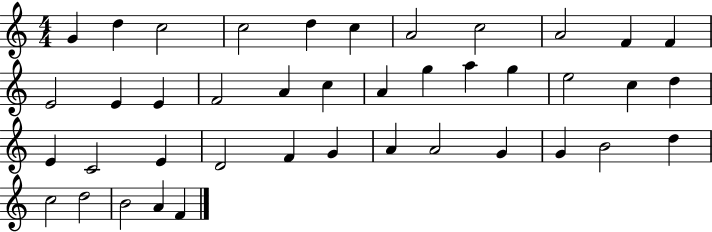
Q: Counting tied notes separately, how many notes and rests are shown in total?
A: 41